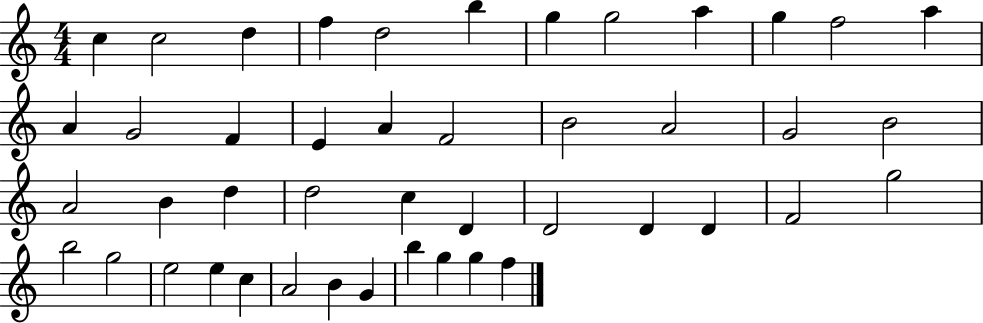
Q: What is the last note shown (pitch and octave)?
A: F5